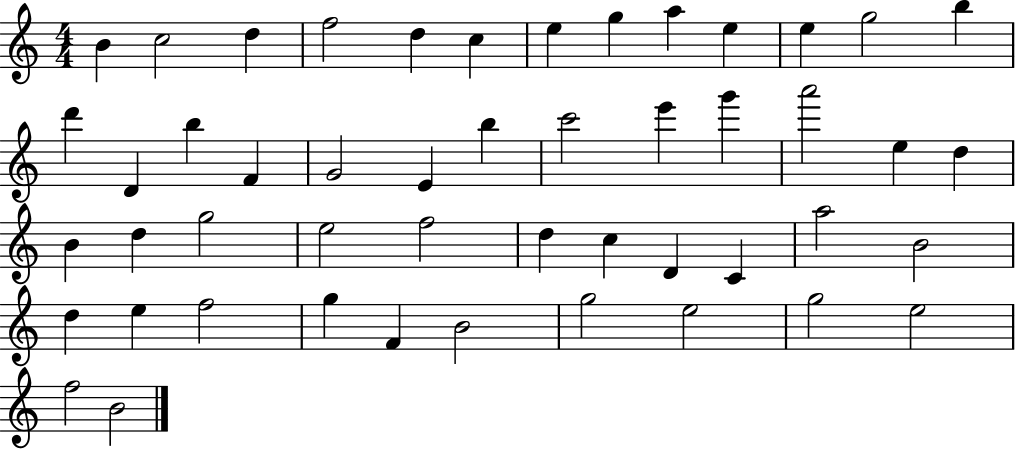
X:1
T:
M:4/4
L:1/8
K:C
B2 c4 d2 | f4 d2 c2 | e2 g2 a2 e2 | e2 g4 b2 |
d'2 D2 b2 F2 | G4 E2 b2 | c'4 e'2 g'2 | a'4 e2 d2 |
B2 d2 g4 | e4 f4 | d2 c2 D2 C2 | a4 B4 |
d2 e2 f4 | g2 F2 B4 | g4 e4 | g4 e4 |
f4 B4 |]